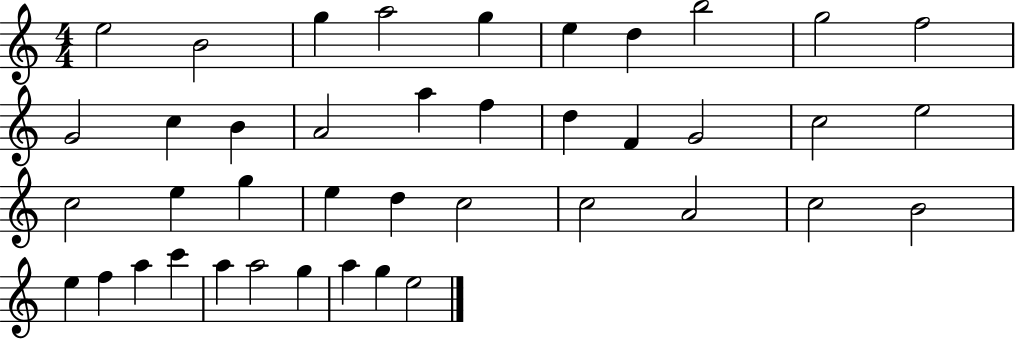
X:1
T:
M:4/4
L:1/8
K:C
e4 B4 | g2 a4 g2 | e2 d2 b4 | g4 f4 |
G4 c2 B2 | A4 a2 f2 | d2 F2 G4 | c4 e4 |
c4 e2 g2 | e2 d2 c4 | c4 A4 | c4 B4 |
e2 f2 a2 c'2 | a2 a4 g2 | a2 g2 e4 |]